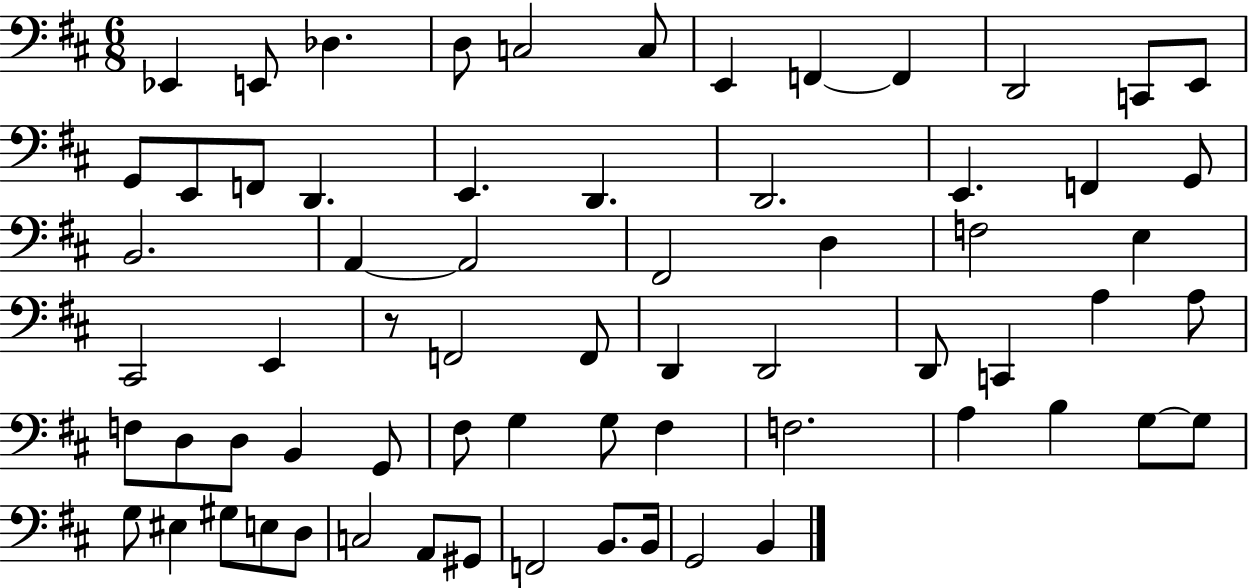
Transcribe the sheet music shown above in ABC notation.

X:1
T:
M:6/8
L:1/8
K:D clef=bass
_E,,2 =E,, _D,3 | D, =C,4 =C, | E,,2 =F,,2- =F,,2 | D,,4 =C,, E,, |
G,, E,, =F,, D,,3 | E,,3 D,,3 | D,,6 | E,,3 =F,,2 G,, |
B,,6 | A,,2- A,,4 | F,,4 D,2 | =F,4 E,2 |
C,,4 E,,2 | z =F,,4 =F,, | D,,2 D,,4 | D,, =C,,2 A,2 A, |
=F, D, D, B,,2 G,, | F, G,2 G, F,2 | =F,6 | A,2 B,2 G,- G, |
G, ^E,2 ^G, =E, D, | =C,4 A,, ^G,, | =F,,4 B,,3/2 B,,/2 | G,,4 B,,2 |]